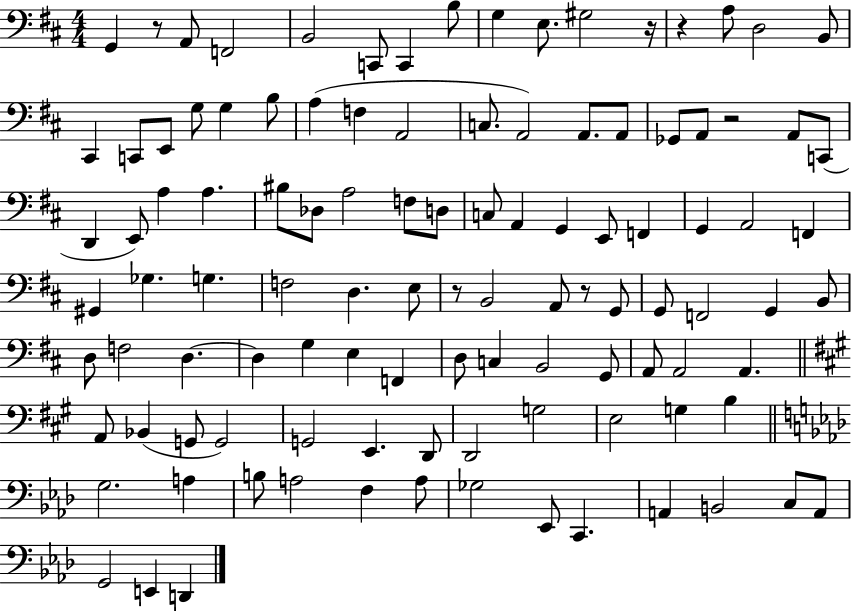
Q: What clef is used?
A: bass